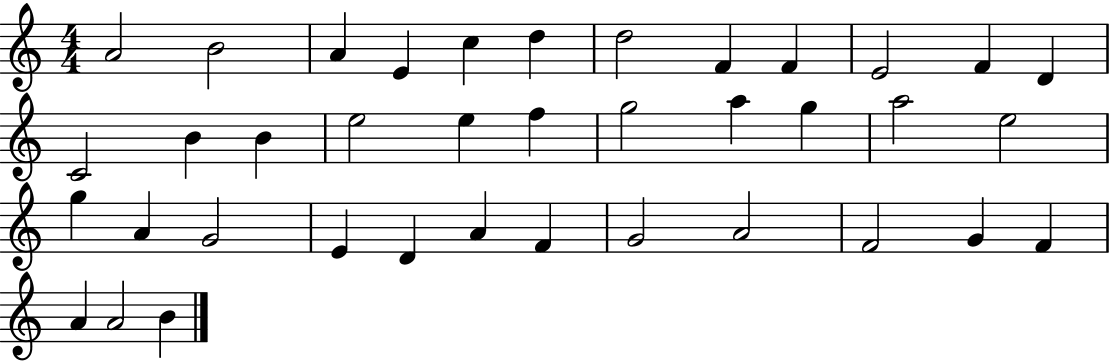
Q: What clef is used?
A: treble